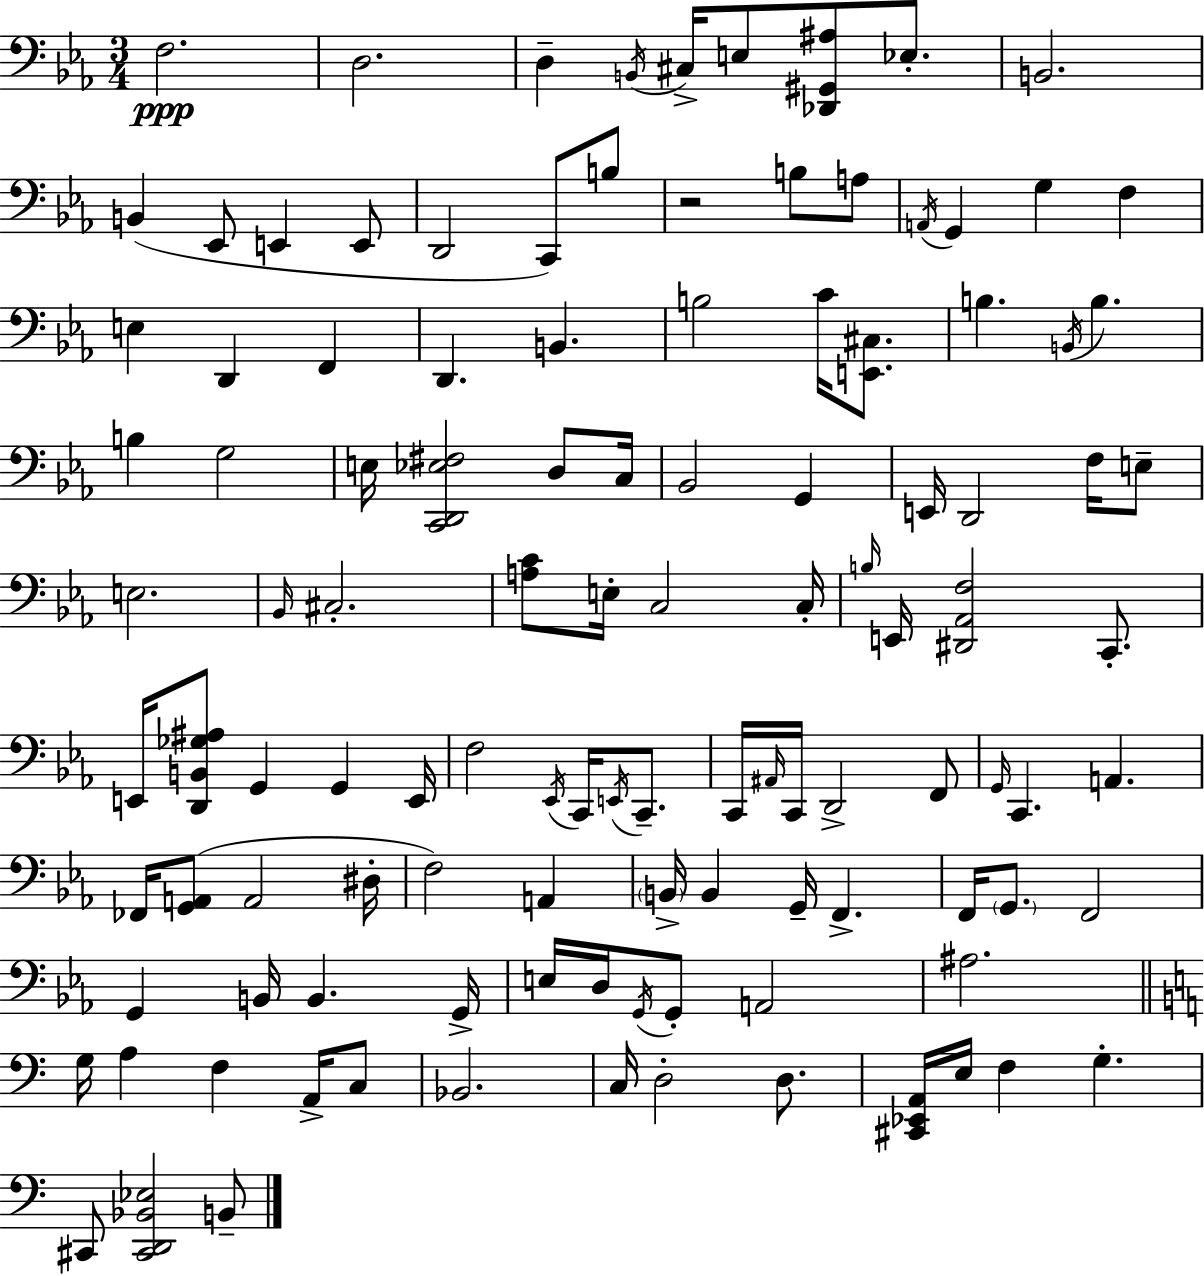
X:1
T:
M:3/4
L:1/8
K:Eb clef=bass
!ppp!F,6 | D,6 | !tenuto!D,2 {/=B,,/2} !accent!^C,/2 =E, [_D,,^G,,^A,] ._E,3/2 | =B,,6 |
(=B,,2 E,, =E,,2 =E,, | D,,4 C,,) =B, | z4 =B, =A, | {/=A,,/2} G,,2 G,2 F,2 |
=E,2 D,,2 F,,2 | D,,3 =B,,3 | =B,4 C/2 [=E,,^C,]3/2 | =B,3 {/=B,,/2} =B,3 |
=B,2 G,4 | =E,/2 [C,,D,,_E,^F,]4 D, C,/2 | B,,4 G,,2 | =E,,/2 D,,4 F,/2 !tenuto!=E, |
=E,6 | {B,,/2} .^C,6 | [=A,C] .=E,/2 C,4 .C,/2 | {=B,/2} =E,,/2 [^D,,A,,F,]4 .C,,3/2 |
=E,,/2 [D,,=B,,_G,^A,] =G,,2 =G,,2 =E,,/2 | F,4 {/E,,/2} C,,/2 {/=E,,/2} !tenuto!C,,3/2 | C,,/2 {^A,,/2} C,,/2 !accent!D,,4 F,, | {G,,/2} C,,3 =A,,3 |
_F,,/2 ([G,,=A,,] =A,,4 .^D,/2 | F,4) =A,,2 | !accent!=B,,/2 =B,,2 !tenuto!G,,/2 !accent!F,,3 | F,,/2 G,,3/2 F,,4 |
G,,2 =B,,/2 =B,,3 !accent!G,,/2 | =E,/2 D,/2 {/G,,/2} .G,, =A,,4 | ^A,6 ||
K:C clef=bass
G,/2 A,2 F,2 !accent!A,,/2 C, | _B,,6 | C,/2 .D,4 D,3/2 | [^C,,_E,,A,,]/2 =E,/2 F,2 .G,3 |
^C,, [^C,,D,,_B,,_E,]4 !tenuto!=B,, |]